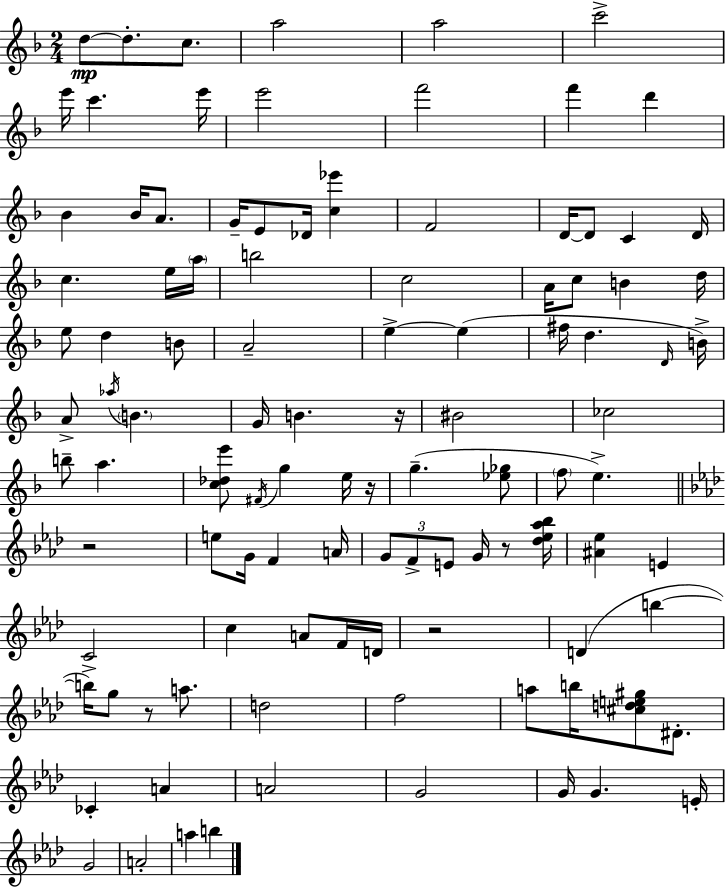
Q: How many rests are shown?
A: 6